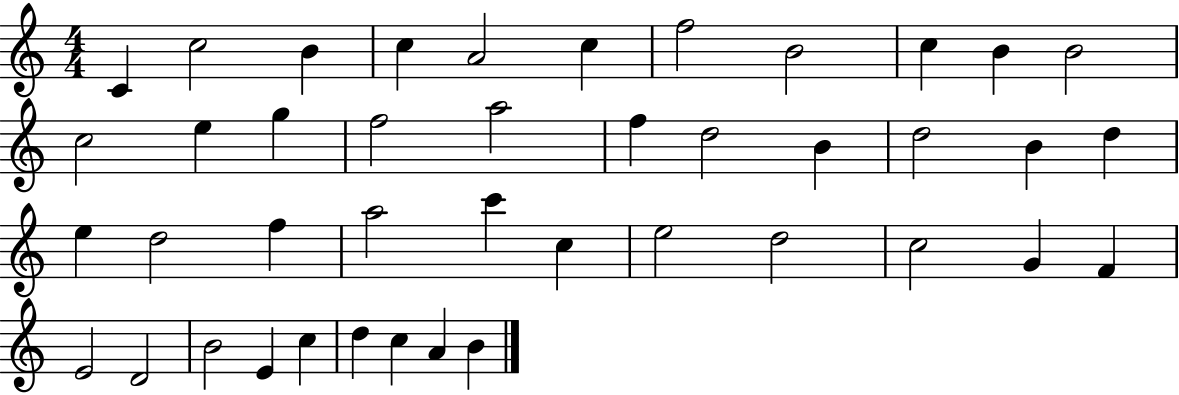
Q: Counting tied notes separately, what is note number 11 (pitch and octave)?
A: B4